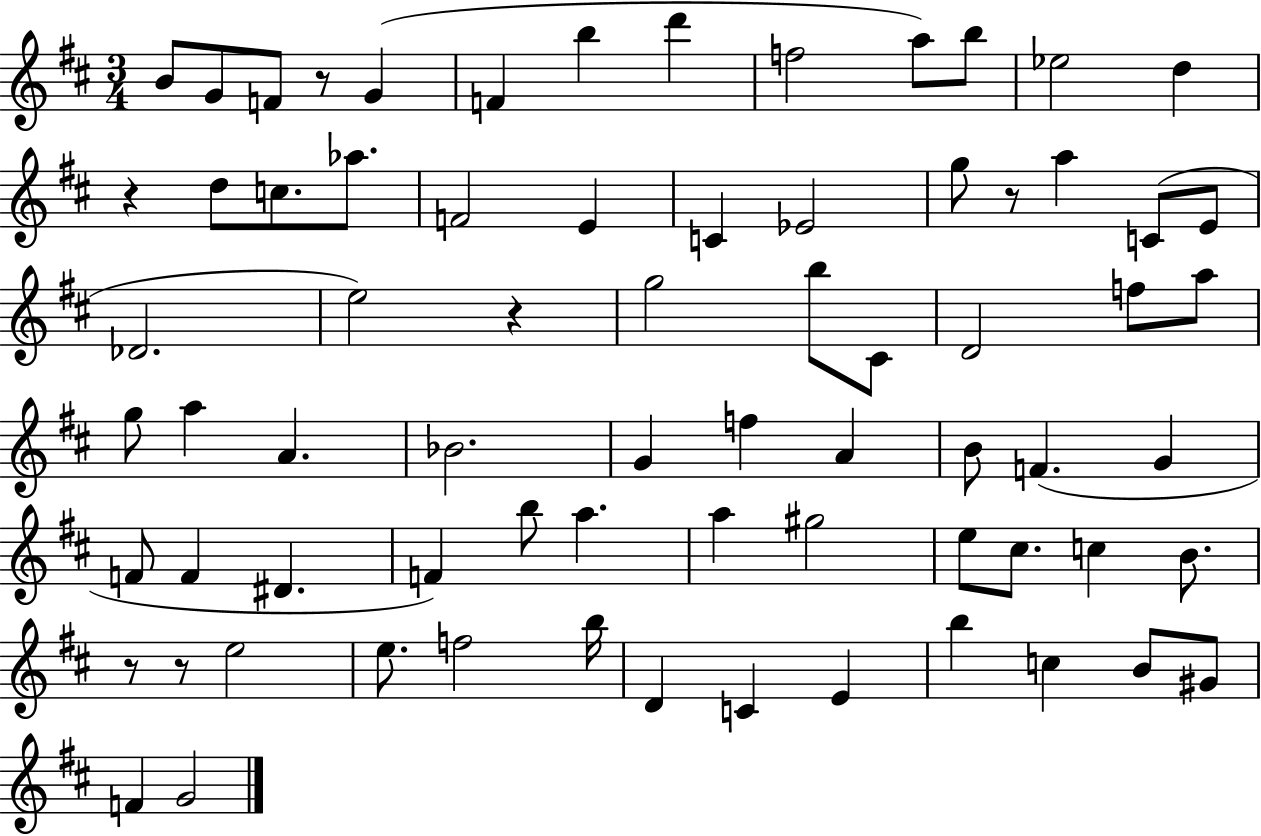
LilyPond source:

{
  \clef treble
  \numericTimeSignature
  \time 3/4
  \key d \major
  b'8 g'8 f'8 r8 g'4( | f'4 b''4 d'''4 | f''2 a''8) b''8 | ees''2 d''4 | \break r4 d''8 c''8. aes''8. | f'2 e'4 | c'4 ees'2 | g''8 r8 a''4 c'8( e'8 | \break des'2. | e''2) r4 | g''2 b''8 cis'8 | d'2 f''8 a''8 | \break g''8 a''4 a'4. | bes'2. | g'4 f''4 a'4 | b'8 f'4.( g'4 | \break f'8 f'4 dis'4. | f'4) b''8 a''4. | a''4 gis''2 | e''8 cis''8. c''4 b'8. | \break r8 r8 e''2 | e''8. f''2 b''16 | d'4 c'4 e'4 | b''4 c''4 b'8 gis'8 | \break f'4 g'2 | \bar "|."
}